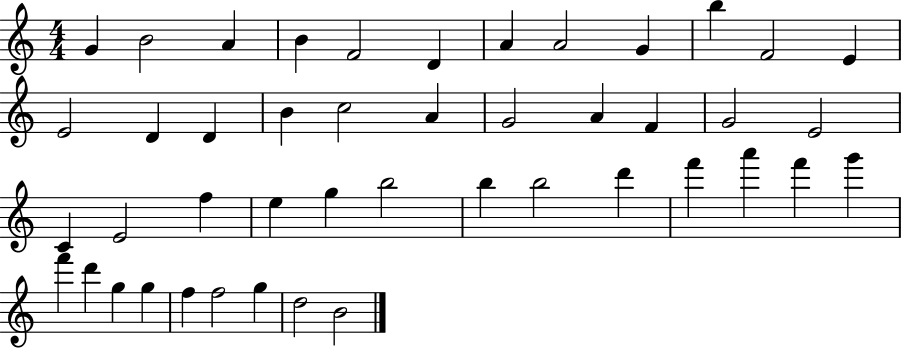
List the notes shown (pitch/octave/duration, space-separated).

G4/q B4/h A4/q B4/q F4/h D4/q A4/q A4/h G4/q B5/q F4/h E4/q E4/h D4/q D4/q B4/q C5/h A4/q G4/h A4/q F4/q G4/h E4/h C4/q E4/h F5/q E5/q G5/q B5/h B5/q B5/h D6/q F6/q A6/q F6/q G6/q F6/q D6/q G5/q G5/q F5/q F5/h G5/q D5/h B4/h